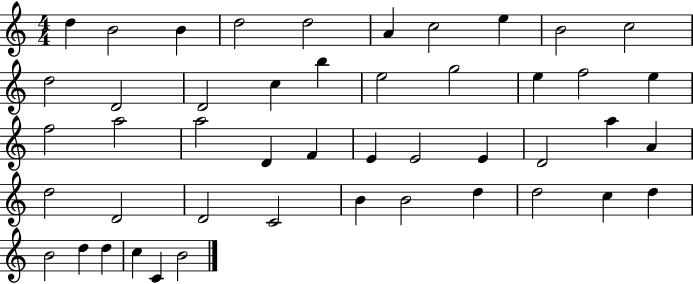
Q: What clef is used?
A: treble